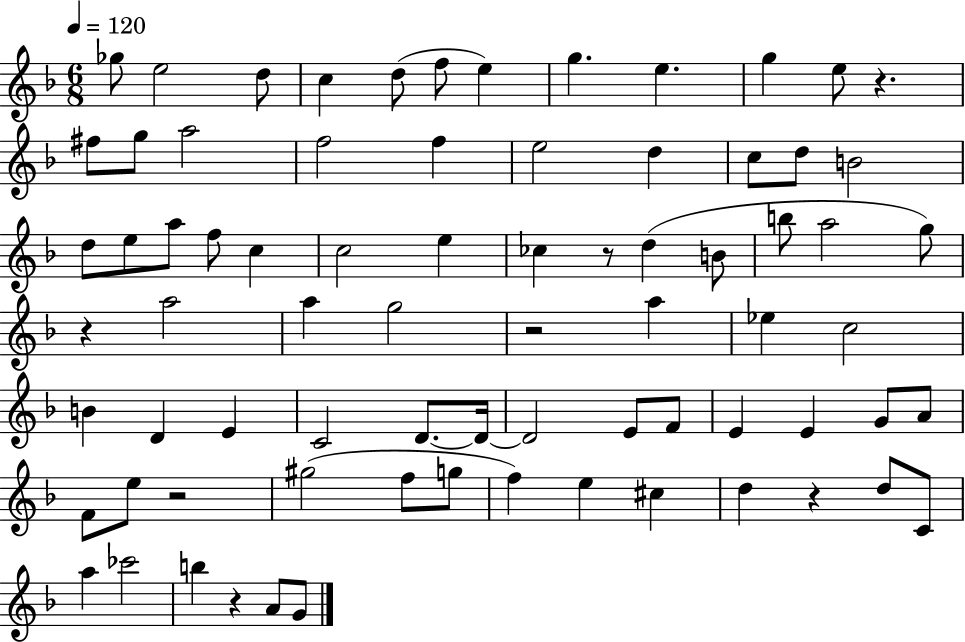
Gb5/e E5/h D5/e C5/q D5/e F5/e E5/q G5/q. E5/q. G5/q E5/e R/q. F#5/e G5/e A5/h F5/h F5/q E5/h D5/q C5/e D5/e B4/h D5/e E5/e A5/e F5/e C5/q C5/h E5/q Cb5/q R/e D5/q B4/e B5/e A5/h G5/e R/q A5/h A5/q G5/h R/h A5/q Eb5/q C5/h B4/q D4/q E4/q C4/h D4/e. D4/s D4/h E4/e F4/e E4/q E4/q G4/e A4/e F4/e E5/e R/h G#5/h F5/e G5/e F5/q E5/q C#5/q D5/q R/q D5/e C4/e A5/q Cb6/h B5/q R/q A4/e G4/e